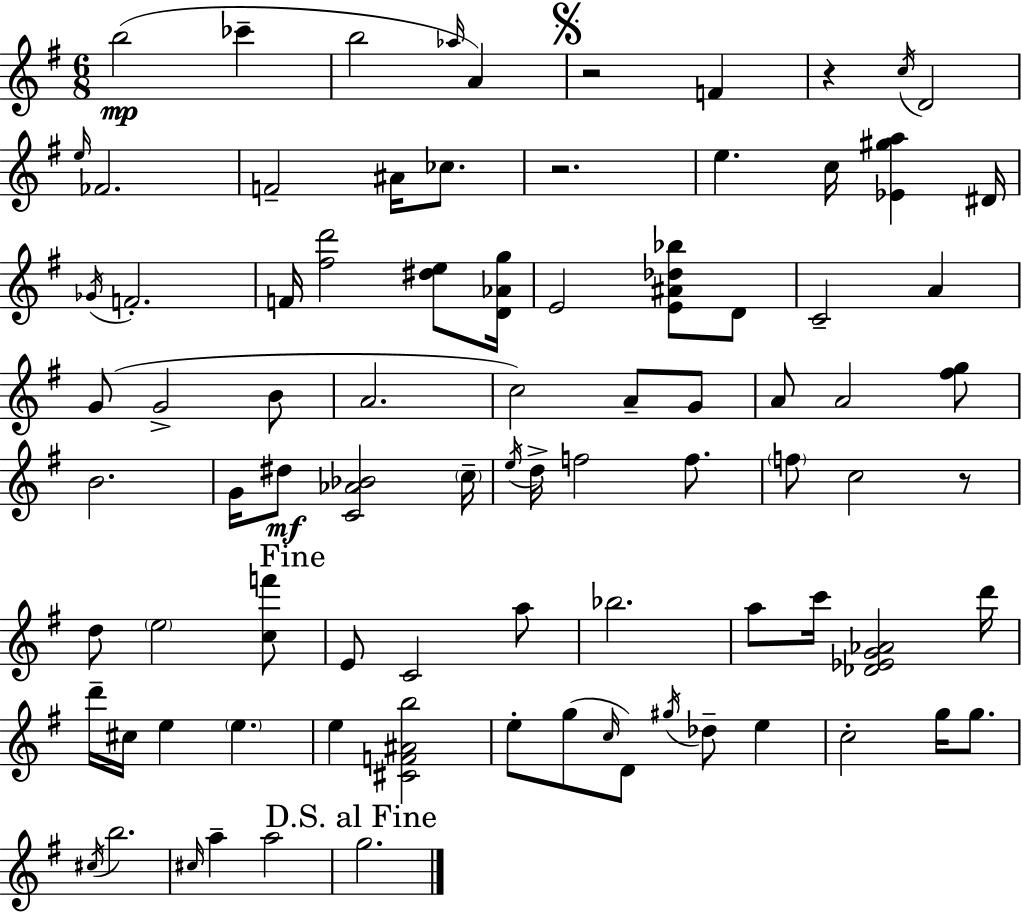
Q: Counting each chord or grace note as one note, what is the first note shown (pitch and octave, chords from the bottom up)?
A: B5